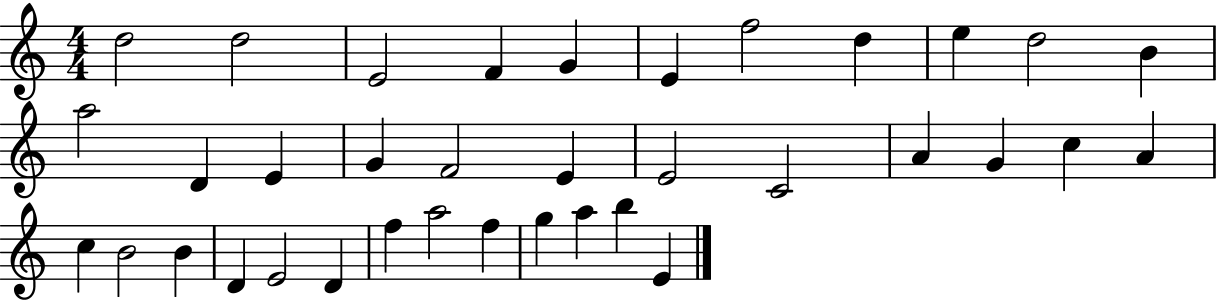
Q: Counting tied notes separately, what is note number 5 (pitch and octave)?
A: G4